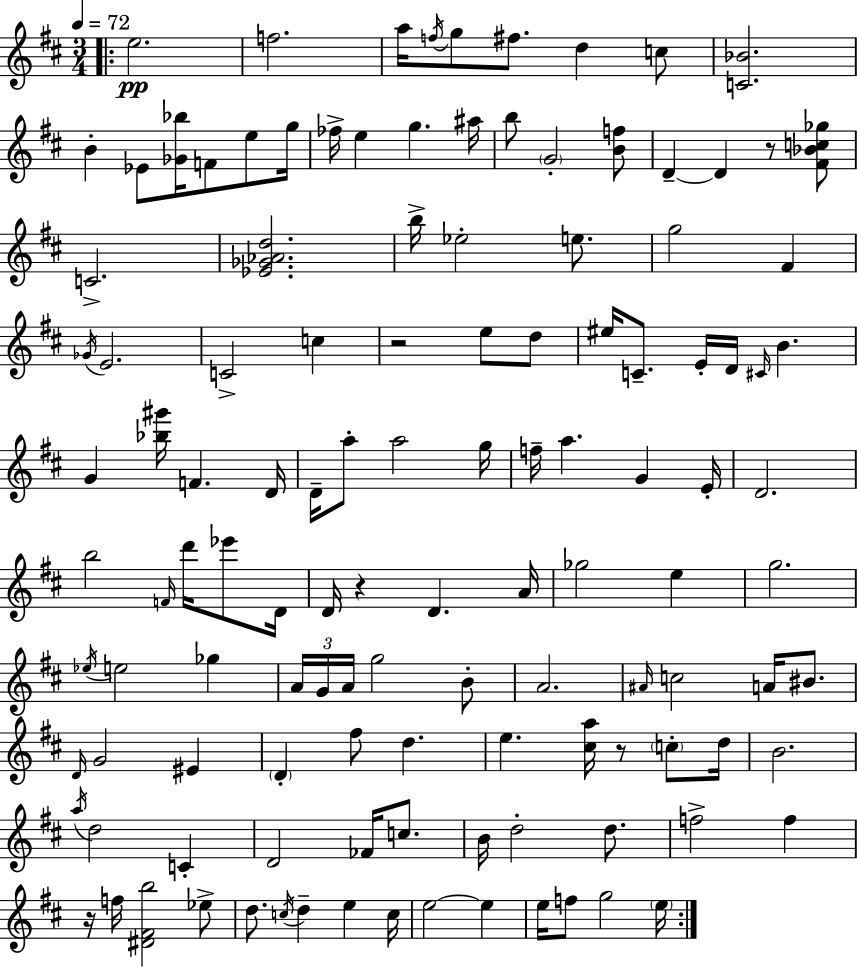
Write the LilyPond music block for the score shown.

{
  \clef treble
  \numericTimeSignature
  \time 3/4
  \key d \major
  \tempo 4 = 72
  \repeat volta 2 { \bar ".|:" e''2.\pp | f''2. | a''16 \acciaccatura { f''16 } g''8 fis''8. d''4 c''8 | <c' bes'>2. | \break b'4-. ees'8 <ges' bes''>16 f'8 e''8 g''16 | fes''16-> e''4 g''4. ais''16 | b''8 \parenthesize g'2-. <b' f''>8 | d'4--~ d'4 r8 <fis' bes' c'' ges''>8 | \break c'2.-> | <ees' ges' aes' d''>2. | b''16-> ees''2-. e''8. | g''2 fis'4 | \break \acciaccatura { ges'16 } e'2. | c'2-> c''4 | r2 e''8 d''8 | eis''16 c'8.-- e'16-. d'16 \grace { cis'16 } b'4. | \break g'4 <bes'' gis'''>16 f'4. d'16 | d'16-- a''8-. a''2 g''16 | f''16-- a''4. g'4 e'16-. | d'2. | \break b''2 \grace { f'16 } d'''16 ees'''8 d'16 | d'16 r4 d'4. a'16 | ges''2 e''4 | g''2. | \break \acciaccatura { ees''16 } e''2 ges''4 | \tuplet 3/2 { a'16 g'16 a'16 } g''2 b'8-. | a'2. | \grace { ais'16 } c''2 a'16 bis'8. | \break \grace { d'16 } g'2 eis'4 | \parenthesize d'4-. fis''8 d''4. | e''4. <cis'' a''>16 r8 \parenthesize c''8-. d''16 | b'2. | \break \acciaccatura { a''16 } d''2 c'4-. | d'2 fes'16 c''8. | b'16 d''2-. d''8. | f''2-> f''4 | \break r16 f''16 <dis' fis' b''>2 ees''8-> | d''8. \acciaccatura { c''16 } d''4-- e''4 c''16 | e''2~ e''4 | e''16 f''8 g''2 \parenthesize e''16 | \break }
}